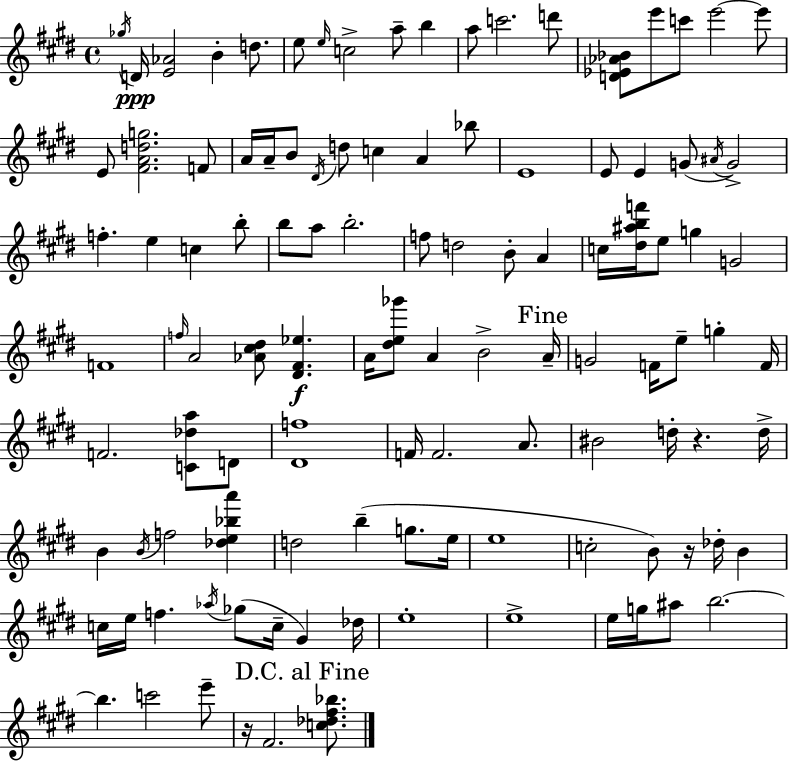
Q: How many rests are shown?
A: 3